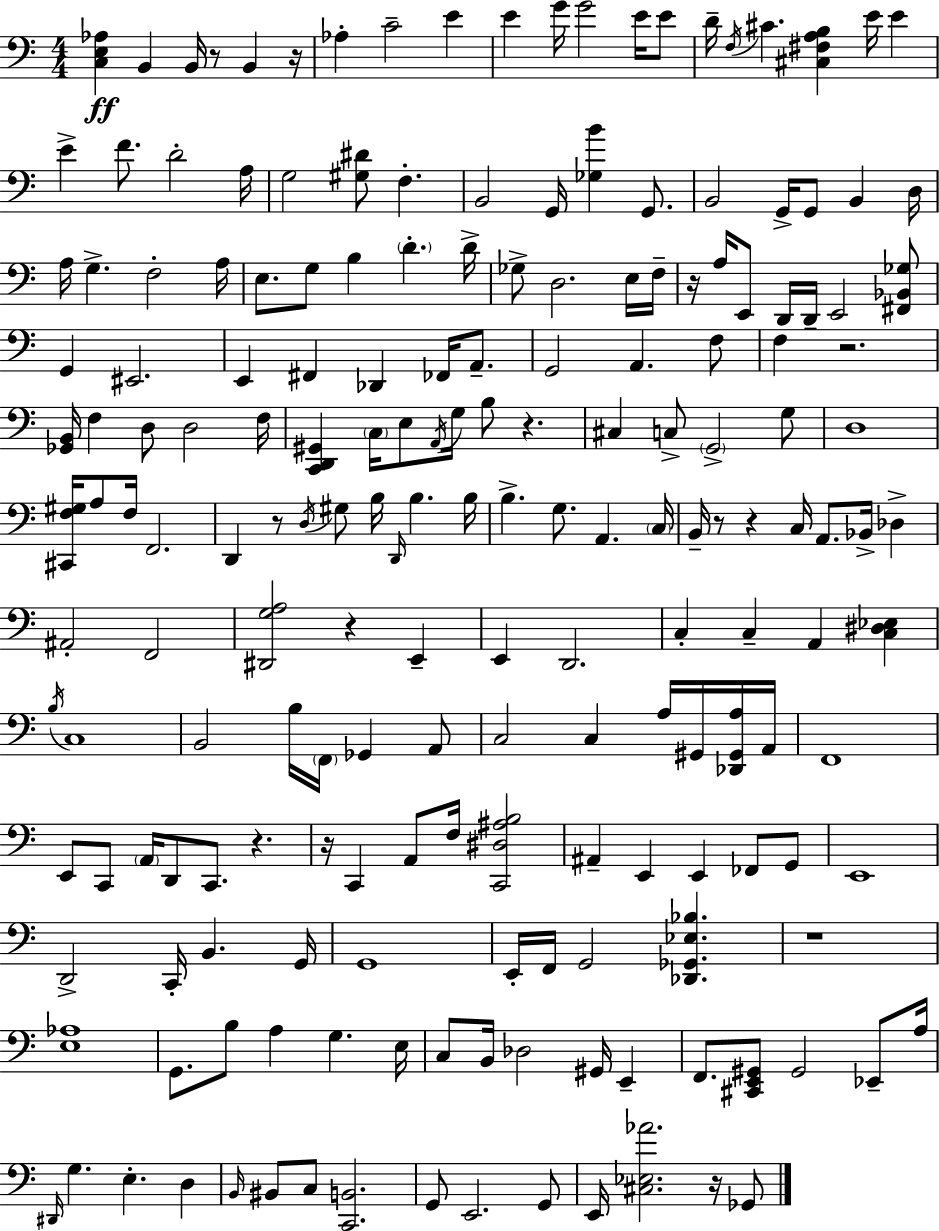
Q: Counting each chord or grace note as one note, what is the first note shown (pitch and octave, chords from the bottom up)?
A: [C3,E3,Ab3]